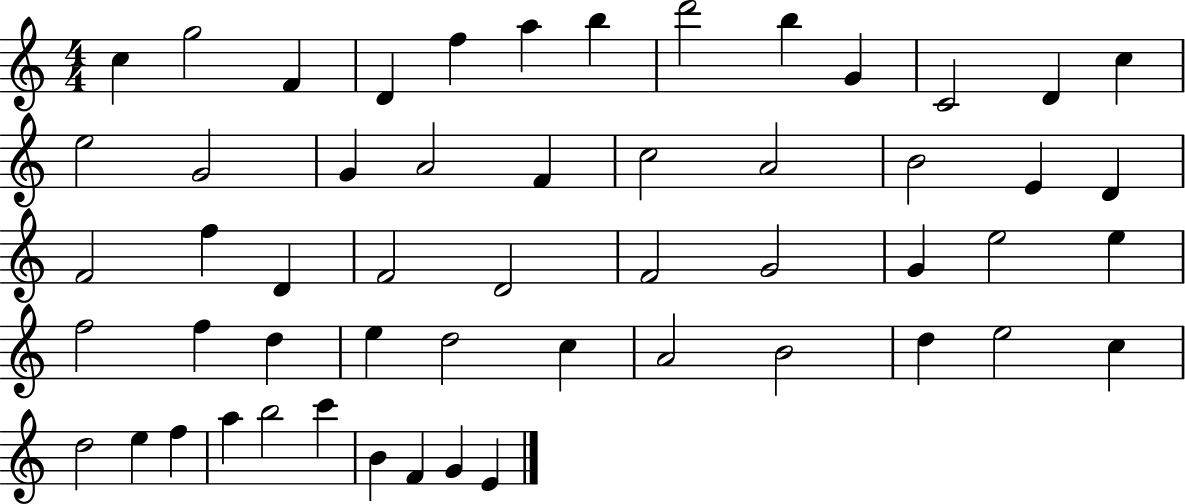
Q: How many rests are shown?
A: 0